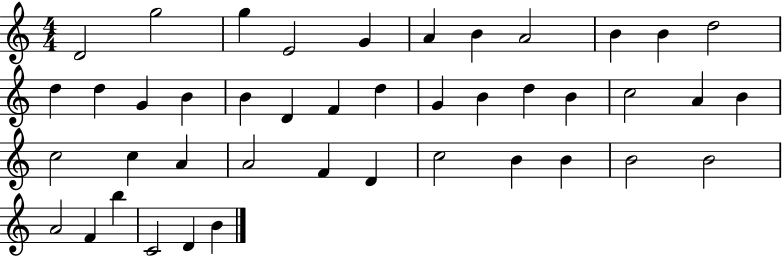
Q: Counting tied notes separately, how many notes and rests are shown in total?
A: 43